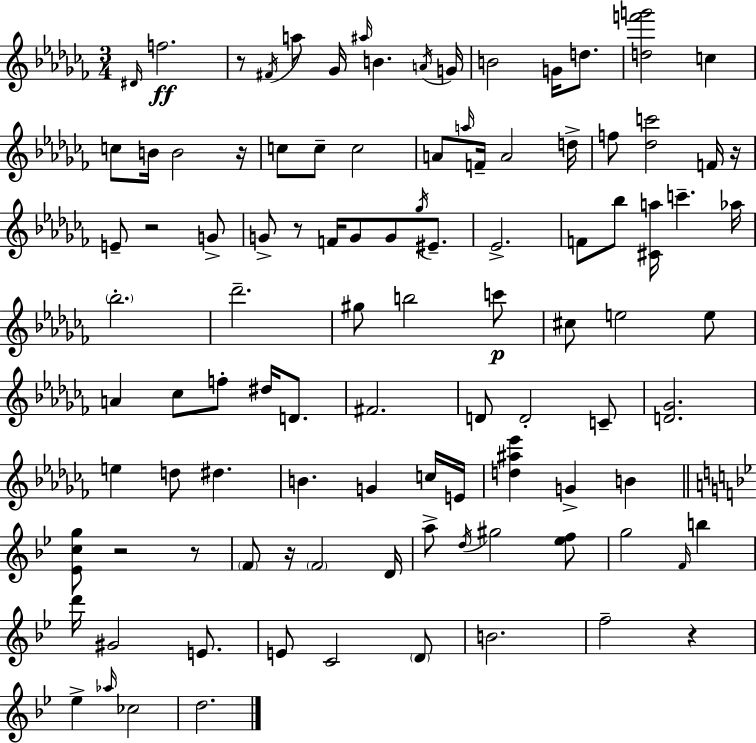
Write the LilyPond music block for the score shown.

{
  \clef treble
  \numericTimeSignature
  \time 3/4
  \key aes \minor
  \grace { dis'16 }\ff f''2. | r8 \acciaccatura { fis'16 } a''8 ges'16 \grace { ais''16 } b'4. \acciaccatura { a'16 } g'16 | b'2 g'16 d''8. | <d'' f''' g'''>2 c''4 | \break c''8 b'16 b'2 r16 | c''8 c''8-- c''2 | a'8 \grace { a''16 } f'16-- a'2 d''16-> | f''8 <des'' c'''>2 f'16 r16 | \break e'8-- r2 g'8-> | g'8-> r8 f'16 g'8 g'8 \acciaccatura { ges''16 } eis'8.-- | ees'2.-> | f'8 bes''8 <cis' a''>16 c'''4.-- aes''16 | \break \parenthesize bes''2.-. | des'''2.-- | gis''8 b''2 c'''8\p | cis''8 e''2 e''8 | \break a'4 ces''8 f''8-. dis''16 d'8. | fis'2. | d'8 d'2-. c'8-- | <d' ges'>2. | \break e''4 d''8 dis''4. | b'4. g'4 c''16 e'16 | <d'' ais'' ees'''>4 g'4-> b'4 | \bar "||" \break \key bes \major <ees' c'' g''>8 r2 r8 | \parenthesize f'8 r16 \parenthesize f'2 d'16 | a''8-> \acciaccatura { d''16 } gis''2 <ees'' f''>8 | g''2 \grace { f'16 } b''4 | \break d'''16 gis'2 e'8. | e'8 c'2 \parenthesize d'8 | b'2. | f''2-- r4 | \break ees''4-> \grace { aes''16 } ces''2 | d''2. | \bar "|."
}